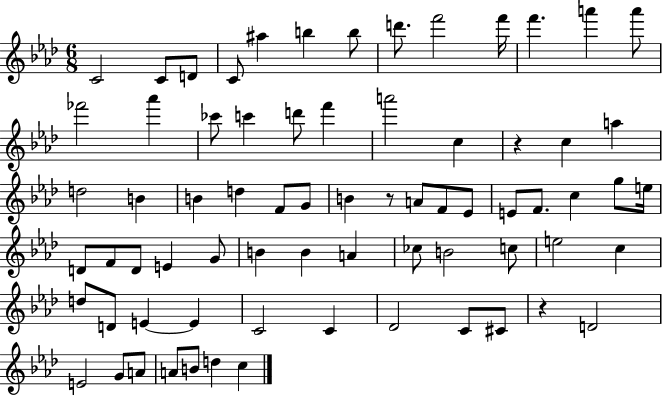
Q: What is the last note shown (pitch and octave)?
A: C5